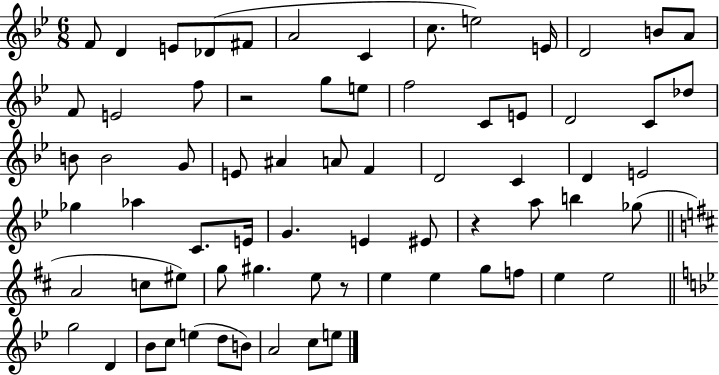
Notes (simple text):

F4/e D4/q E4/e Db4/e F#4/e A4/h C4/q C5/e. E5/h E4/s D4/h B4/e A4/e F4/e E4/h F5/e R/h G5/e E5/e F5/h C4/e E4/e D4/h C4/e Db5/e B4/e B4/h G4/e E4/e A#4/q A4/e F4/q D4/h C4/q D4/q E4/h Gb5/q Ab5/q C4/e. E4/s G4/q. E4/q E#4/e R/q A5/e B5/q Gb5/e A4/h C5/e E#5/e G5/e G#5/q. E5/e R/e E5/q E5/q G5/e F5/e E5/q E5/h G5/h D4/q Bb4/e C5/e E5/q D5/e B4/e A4/h C5/e E5/e